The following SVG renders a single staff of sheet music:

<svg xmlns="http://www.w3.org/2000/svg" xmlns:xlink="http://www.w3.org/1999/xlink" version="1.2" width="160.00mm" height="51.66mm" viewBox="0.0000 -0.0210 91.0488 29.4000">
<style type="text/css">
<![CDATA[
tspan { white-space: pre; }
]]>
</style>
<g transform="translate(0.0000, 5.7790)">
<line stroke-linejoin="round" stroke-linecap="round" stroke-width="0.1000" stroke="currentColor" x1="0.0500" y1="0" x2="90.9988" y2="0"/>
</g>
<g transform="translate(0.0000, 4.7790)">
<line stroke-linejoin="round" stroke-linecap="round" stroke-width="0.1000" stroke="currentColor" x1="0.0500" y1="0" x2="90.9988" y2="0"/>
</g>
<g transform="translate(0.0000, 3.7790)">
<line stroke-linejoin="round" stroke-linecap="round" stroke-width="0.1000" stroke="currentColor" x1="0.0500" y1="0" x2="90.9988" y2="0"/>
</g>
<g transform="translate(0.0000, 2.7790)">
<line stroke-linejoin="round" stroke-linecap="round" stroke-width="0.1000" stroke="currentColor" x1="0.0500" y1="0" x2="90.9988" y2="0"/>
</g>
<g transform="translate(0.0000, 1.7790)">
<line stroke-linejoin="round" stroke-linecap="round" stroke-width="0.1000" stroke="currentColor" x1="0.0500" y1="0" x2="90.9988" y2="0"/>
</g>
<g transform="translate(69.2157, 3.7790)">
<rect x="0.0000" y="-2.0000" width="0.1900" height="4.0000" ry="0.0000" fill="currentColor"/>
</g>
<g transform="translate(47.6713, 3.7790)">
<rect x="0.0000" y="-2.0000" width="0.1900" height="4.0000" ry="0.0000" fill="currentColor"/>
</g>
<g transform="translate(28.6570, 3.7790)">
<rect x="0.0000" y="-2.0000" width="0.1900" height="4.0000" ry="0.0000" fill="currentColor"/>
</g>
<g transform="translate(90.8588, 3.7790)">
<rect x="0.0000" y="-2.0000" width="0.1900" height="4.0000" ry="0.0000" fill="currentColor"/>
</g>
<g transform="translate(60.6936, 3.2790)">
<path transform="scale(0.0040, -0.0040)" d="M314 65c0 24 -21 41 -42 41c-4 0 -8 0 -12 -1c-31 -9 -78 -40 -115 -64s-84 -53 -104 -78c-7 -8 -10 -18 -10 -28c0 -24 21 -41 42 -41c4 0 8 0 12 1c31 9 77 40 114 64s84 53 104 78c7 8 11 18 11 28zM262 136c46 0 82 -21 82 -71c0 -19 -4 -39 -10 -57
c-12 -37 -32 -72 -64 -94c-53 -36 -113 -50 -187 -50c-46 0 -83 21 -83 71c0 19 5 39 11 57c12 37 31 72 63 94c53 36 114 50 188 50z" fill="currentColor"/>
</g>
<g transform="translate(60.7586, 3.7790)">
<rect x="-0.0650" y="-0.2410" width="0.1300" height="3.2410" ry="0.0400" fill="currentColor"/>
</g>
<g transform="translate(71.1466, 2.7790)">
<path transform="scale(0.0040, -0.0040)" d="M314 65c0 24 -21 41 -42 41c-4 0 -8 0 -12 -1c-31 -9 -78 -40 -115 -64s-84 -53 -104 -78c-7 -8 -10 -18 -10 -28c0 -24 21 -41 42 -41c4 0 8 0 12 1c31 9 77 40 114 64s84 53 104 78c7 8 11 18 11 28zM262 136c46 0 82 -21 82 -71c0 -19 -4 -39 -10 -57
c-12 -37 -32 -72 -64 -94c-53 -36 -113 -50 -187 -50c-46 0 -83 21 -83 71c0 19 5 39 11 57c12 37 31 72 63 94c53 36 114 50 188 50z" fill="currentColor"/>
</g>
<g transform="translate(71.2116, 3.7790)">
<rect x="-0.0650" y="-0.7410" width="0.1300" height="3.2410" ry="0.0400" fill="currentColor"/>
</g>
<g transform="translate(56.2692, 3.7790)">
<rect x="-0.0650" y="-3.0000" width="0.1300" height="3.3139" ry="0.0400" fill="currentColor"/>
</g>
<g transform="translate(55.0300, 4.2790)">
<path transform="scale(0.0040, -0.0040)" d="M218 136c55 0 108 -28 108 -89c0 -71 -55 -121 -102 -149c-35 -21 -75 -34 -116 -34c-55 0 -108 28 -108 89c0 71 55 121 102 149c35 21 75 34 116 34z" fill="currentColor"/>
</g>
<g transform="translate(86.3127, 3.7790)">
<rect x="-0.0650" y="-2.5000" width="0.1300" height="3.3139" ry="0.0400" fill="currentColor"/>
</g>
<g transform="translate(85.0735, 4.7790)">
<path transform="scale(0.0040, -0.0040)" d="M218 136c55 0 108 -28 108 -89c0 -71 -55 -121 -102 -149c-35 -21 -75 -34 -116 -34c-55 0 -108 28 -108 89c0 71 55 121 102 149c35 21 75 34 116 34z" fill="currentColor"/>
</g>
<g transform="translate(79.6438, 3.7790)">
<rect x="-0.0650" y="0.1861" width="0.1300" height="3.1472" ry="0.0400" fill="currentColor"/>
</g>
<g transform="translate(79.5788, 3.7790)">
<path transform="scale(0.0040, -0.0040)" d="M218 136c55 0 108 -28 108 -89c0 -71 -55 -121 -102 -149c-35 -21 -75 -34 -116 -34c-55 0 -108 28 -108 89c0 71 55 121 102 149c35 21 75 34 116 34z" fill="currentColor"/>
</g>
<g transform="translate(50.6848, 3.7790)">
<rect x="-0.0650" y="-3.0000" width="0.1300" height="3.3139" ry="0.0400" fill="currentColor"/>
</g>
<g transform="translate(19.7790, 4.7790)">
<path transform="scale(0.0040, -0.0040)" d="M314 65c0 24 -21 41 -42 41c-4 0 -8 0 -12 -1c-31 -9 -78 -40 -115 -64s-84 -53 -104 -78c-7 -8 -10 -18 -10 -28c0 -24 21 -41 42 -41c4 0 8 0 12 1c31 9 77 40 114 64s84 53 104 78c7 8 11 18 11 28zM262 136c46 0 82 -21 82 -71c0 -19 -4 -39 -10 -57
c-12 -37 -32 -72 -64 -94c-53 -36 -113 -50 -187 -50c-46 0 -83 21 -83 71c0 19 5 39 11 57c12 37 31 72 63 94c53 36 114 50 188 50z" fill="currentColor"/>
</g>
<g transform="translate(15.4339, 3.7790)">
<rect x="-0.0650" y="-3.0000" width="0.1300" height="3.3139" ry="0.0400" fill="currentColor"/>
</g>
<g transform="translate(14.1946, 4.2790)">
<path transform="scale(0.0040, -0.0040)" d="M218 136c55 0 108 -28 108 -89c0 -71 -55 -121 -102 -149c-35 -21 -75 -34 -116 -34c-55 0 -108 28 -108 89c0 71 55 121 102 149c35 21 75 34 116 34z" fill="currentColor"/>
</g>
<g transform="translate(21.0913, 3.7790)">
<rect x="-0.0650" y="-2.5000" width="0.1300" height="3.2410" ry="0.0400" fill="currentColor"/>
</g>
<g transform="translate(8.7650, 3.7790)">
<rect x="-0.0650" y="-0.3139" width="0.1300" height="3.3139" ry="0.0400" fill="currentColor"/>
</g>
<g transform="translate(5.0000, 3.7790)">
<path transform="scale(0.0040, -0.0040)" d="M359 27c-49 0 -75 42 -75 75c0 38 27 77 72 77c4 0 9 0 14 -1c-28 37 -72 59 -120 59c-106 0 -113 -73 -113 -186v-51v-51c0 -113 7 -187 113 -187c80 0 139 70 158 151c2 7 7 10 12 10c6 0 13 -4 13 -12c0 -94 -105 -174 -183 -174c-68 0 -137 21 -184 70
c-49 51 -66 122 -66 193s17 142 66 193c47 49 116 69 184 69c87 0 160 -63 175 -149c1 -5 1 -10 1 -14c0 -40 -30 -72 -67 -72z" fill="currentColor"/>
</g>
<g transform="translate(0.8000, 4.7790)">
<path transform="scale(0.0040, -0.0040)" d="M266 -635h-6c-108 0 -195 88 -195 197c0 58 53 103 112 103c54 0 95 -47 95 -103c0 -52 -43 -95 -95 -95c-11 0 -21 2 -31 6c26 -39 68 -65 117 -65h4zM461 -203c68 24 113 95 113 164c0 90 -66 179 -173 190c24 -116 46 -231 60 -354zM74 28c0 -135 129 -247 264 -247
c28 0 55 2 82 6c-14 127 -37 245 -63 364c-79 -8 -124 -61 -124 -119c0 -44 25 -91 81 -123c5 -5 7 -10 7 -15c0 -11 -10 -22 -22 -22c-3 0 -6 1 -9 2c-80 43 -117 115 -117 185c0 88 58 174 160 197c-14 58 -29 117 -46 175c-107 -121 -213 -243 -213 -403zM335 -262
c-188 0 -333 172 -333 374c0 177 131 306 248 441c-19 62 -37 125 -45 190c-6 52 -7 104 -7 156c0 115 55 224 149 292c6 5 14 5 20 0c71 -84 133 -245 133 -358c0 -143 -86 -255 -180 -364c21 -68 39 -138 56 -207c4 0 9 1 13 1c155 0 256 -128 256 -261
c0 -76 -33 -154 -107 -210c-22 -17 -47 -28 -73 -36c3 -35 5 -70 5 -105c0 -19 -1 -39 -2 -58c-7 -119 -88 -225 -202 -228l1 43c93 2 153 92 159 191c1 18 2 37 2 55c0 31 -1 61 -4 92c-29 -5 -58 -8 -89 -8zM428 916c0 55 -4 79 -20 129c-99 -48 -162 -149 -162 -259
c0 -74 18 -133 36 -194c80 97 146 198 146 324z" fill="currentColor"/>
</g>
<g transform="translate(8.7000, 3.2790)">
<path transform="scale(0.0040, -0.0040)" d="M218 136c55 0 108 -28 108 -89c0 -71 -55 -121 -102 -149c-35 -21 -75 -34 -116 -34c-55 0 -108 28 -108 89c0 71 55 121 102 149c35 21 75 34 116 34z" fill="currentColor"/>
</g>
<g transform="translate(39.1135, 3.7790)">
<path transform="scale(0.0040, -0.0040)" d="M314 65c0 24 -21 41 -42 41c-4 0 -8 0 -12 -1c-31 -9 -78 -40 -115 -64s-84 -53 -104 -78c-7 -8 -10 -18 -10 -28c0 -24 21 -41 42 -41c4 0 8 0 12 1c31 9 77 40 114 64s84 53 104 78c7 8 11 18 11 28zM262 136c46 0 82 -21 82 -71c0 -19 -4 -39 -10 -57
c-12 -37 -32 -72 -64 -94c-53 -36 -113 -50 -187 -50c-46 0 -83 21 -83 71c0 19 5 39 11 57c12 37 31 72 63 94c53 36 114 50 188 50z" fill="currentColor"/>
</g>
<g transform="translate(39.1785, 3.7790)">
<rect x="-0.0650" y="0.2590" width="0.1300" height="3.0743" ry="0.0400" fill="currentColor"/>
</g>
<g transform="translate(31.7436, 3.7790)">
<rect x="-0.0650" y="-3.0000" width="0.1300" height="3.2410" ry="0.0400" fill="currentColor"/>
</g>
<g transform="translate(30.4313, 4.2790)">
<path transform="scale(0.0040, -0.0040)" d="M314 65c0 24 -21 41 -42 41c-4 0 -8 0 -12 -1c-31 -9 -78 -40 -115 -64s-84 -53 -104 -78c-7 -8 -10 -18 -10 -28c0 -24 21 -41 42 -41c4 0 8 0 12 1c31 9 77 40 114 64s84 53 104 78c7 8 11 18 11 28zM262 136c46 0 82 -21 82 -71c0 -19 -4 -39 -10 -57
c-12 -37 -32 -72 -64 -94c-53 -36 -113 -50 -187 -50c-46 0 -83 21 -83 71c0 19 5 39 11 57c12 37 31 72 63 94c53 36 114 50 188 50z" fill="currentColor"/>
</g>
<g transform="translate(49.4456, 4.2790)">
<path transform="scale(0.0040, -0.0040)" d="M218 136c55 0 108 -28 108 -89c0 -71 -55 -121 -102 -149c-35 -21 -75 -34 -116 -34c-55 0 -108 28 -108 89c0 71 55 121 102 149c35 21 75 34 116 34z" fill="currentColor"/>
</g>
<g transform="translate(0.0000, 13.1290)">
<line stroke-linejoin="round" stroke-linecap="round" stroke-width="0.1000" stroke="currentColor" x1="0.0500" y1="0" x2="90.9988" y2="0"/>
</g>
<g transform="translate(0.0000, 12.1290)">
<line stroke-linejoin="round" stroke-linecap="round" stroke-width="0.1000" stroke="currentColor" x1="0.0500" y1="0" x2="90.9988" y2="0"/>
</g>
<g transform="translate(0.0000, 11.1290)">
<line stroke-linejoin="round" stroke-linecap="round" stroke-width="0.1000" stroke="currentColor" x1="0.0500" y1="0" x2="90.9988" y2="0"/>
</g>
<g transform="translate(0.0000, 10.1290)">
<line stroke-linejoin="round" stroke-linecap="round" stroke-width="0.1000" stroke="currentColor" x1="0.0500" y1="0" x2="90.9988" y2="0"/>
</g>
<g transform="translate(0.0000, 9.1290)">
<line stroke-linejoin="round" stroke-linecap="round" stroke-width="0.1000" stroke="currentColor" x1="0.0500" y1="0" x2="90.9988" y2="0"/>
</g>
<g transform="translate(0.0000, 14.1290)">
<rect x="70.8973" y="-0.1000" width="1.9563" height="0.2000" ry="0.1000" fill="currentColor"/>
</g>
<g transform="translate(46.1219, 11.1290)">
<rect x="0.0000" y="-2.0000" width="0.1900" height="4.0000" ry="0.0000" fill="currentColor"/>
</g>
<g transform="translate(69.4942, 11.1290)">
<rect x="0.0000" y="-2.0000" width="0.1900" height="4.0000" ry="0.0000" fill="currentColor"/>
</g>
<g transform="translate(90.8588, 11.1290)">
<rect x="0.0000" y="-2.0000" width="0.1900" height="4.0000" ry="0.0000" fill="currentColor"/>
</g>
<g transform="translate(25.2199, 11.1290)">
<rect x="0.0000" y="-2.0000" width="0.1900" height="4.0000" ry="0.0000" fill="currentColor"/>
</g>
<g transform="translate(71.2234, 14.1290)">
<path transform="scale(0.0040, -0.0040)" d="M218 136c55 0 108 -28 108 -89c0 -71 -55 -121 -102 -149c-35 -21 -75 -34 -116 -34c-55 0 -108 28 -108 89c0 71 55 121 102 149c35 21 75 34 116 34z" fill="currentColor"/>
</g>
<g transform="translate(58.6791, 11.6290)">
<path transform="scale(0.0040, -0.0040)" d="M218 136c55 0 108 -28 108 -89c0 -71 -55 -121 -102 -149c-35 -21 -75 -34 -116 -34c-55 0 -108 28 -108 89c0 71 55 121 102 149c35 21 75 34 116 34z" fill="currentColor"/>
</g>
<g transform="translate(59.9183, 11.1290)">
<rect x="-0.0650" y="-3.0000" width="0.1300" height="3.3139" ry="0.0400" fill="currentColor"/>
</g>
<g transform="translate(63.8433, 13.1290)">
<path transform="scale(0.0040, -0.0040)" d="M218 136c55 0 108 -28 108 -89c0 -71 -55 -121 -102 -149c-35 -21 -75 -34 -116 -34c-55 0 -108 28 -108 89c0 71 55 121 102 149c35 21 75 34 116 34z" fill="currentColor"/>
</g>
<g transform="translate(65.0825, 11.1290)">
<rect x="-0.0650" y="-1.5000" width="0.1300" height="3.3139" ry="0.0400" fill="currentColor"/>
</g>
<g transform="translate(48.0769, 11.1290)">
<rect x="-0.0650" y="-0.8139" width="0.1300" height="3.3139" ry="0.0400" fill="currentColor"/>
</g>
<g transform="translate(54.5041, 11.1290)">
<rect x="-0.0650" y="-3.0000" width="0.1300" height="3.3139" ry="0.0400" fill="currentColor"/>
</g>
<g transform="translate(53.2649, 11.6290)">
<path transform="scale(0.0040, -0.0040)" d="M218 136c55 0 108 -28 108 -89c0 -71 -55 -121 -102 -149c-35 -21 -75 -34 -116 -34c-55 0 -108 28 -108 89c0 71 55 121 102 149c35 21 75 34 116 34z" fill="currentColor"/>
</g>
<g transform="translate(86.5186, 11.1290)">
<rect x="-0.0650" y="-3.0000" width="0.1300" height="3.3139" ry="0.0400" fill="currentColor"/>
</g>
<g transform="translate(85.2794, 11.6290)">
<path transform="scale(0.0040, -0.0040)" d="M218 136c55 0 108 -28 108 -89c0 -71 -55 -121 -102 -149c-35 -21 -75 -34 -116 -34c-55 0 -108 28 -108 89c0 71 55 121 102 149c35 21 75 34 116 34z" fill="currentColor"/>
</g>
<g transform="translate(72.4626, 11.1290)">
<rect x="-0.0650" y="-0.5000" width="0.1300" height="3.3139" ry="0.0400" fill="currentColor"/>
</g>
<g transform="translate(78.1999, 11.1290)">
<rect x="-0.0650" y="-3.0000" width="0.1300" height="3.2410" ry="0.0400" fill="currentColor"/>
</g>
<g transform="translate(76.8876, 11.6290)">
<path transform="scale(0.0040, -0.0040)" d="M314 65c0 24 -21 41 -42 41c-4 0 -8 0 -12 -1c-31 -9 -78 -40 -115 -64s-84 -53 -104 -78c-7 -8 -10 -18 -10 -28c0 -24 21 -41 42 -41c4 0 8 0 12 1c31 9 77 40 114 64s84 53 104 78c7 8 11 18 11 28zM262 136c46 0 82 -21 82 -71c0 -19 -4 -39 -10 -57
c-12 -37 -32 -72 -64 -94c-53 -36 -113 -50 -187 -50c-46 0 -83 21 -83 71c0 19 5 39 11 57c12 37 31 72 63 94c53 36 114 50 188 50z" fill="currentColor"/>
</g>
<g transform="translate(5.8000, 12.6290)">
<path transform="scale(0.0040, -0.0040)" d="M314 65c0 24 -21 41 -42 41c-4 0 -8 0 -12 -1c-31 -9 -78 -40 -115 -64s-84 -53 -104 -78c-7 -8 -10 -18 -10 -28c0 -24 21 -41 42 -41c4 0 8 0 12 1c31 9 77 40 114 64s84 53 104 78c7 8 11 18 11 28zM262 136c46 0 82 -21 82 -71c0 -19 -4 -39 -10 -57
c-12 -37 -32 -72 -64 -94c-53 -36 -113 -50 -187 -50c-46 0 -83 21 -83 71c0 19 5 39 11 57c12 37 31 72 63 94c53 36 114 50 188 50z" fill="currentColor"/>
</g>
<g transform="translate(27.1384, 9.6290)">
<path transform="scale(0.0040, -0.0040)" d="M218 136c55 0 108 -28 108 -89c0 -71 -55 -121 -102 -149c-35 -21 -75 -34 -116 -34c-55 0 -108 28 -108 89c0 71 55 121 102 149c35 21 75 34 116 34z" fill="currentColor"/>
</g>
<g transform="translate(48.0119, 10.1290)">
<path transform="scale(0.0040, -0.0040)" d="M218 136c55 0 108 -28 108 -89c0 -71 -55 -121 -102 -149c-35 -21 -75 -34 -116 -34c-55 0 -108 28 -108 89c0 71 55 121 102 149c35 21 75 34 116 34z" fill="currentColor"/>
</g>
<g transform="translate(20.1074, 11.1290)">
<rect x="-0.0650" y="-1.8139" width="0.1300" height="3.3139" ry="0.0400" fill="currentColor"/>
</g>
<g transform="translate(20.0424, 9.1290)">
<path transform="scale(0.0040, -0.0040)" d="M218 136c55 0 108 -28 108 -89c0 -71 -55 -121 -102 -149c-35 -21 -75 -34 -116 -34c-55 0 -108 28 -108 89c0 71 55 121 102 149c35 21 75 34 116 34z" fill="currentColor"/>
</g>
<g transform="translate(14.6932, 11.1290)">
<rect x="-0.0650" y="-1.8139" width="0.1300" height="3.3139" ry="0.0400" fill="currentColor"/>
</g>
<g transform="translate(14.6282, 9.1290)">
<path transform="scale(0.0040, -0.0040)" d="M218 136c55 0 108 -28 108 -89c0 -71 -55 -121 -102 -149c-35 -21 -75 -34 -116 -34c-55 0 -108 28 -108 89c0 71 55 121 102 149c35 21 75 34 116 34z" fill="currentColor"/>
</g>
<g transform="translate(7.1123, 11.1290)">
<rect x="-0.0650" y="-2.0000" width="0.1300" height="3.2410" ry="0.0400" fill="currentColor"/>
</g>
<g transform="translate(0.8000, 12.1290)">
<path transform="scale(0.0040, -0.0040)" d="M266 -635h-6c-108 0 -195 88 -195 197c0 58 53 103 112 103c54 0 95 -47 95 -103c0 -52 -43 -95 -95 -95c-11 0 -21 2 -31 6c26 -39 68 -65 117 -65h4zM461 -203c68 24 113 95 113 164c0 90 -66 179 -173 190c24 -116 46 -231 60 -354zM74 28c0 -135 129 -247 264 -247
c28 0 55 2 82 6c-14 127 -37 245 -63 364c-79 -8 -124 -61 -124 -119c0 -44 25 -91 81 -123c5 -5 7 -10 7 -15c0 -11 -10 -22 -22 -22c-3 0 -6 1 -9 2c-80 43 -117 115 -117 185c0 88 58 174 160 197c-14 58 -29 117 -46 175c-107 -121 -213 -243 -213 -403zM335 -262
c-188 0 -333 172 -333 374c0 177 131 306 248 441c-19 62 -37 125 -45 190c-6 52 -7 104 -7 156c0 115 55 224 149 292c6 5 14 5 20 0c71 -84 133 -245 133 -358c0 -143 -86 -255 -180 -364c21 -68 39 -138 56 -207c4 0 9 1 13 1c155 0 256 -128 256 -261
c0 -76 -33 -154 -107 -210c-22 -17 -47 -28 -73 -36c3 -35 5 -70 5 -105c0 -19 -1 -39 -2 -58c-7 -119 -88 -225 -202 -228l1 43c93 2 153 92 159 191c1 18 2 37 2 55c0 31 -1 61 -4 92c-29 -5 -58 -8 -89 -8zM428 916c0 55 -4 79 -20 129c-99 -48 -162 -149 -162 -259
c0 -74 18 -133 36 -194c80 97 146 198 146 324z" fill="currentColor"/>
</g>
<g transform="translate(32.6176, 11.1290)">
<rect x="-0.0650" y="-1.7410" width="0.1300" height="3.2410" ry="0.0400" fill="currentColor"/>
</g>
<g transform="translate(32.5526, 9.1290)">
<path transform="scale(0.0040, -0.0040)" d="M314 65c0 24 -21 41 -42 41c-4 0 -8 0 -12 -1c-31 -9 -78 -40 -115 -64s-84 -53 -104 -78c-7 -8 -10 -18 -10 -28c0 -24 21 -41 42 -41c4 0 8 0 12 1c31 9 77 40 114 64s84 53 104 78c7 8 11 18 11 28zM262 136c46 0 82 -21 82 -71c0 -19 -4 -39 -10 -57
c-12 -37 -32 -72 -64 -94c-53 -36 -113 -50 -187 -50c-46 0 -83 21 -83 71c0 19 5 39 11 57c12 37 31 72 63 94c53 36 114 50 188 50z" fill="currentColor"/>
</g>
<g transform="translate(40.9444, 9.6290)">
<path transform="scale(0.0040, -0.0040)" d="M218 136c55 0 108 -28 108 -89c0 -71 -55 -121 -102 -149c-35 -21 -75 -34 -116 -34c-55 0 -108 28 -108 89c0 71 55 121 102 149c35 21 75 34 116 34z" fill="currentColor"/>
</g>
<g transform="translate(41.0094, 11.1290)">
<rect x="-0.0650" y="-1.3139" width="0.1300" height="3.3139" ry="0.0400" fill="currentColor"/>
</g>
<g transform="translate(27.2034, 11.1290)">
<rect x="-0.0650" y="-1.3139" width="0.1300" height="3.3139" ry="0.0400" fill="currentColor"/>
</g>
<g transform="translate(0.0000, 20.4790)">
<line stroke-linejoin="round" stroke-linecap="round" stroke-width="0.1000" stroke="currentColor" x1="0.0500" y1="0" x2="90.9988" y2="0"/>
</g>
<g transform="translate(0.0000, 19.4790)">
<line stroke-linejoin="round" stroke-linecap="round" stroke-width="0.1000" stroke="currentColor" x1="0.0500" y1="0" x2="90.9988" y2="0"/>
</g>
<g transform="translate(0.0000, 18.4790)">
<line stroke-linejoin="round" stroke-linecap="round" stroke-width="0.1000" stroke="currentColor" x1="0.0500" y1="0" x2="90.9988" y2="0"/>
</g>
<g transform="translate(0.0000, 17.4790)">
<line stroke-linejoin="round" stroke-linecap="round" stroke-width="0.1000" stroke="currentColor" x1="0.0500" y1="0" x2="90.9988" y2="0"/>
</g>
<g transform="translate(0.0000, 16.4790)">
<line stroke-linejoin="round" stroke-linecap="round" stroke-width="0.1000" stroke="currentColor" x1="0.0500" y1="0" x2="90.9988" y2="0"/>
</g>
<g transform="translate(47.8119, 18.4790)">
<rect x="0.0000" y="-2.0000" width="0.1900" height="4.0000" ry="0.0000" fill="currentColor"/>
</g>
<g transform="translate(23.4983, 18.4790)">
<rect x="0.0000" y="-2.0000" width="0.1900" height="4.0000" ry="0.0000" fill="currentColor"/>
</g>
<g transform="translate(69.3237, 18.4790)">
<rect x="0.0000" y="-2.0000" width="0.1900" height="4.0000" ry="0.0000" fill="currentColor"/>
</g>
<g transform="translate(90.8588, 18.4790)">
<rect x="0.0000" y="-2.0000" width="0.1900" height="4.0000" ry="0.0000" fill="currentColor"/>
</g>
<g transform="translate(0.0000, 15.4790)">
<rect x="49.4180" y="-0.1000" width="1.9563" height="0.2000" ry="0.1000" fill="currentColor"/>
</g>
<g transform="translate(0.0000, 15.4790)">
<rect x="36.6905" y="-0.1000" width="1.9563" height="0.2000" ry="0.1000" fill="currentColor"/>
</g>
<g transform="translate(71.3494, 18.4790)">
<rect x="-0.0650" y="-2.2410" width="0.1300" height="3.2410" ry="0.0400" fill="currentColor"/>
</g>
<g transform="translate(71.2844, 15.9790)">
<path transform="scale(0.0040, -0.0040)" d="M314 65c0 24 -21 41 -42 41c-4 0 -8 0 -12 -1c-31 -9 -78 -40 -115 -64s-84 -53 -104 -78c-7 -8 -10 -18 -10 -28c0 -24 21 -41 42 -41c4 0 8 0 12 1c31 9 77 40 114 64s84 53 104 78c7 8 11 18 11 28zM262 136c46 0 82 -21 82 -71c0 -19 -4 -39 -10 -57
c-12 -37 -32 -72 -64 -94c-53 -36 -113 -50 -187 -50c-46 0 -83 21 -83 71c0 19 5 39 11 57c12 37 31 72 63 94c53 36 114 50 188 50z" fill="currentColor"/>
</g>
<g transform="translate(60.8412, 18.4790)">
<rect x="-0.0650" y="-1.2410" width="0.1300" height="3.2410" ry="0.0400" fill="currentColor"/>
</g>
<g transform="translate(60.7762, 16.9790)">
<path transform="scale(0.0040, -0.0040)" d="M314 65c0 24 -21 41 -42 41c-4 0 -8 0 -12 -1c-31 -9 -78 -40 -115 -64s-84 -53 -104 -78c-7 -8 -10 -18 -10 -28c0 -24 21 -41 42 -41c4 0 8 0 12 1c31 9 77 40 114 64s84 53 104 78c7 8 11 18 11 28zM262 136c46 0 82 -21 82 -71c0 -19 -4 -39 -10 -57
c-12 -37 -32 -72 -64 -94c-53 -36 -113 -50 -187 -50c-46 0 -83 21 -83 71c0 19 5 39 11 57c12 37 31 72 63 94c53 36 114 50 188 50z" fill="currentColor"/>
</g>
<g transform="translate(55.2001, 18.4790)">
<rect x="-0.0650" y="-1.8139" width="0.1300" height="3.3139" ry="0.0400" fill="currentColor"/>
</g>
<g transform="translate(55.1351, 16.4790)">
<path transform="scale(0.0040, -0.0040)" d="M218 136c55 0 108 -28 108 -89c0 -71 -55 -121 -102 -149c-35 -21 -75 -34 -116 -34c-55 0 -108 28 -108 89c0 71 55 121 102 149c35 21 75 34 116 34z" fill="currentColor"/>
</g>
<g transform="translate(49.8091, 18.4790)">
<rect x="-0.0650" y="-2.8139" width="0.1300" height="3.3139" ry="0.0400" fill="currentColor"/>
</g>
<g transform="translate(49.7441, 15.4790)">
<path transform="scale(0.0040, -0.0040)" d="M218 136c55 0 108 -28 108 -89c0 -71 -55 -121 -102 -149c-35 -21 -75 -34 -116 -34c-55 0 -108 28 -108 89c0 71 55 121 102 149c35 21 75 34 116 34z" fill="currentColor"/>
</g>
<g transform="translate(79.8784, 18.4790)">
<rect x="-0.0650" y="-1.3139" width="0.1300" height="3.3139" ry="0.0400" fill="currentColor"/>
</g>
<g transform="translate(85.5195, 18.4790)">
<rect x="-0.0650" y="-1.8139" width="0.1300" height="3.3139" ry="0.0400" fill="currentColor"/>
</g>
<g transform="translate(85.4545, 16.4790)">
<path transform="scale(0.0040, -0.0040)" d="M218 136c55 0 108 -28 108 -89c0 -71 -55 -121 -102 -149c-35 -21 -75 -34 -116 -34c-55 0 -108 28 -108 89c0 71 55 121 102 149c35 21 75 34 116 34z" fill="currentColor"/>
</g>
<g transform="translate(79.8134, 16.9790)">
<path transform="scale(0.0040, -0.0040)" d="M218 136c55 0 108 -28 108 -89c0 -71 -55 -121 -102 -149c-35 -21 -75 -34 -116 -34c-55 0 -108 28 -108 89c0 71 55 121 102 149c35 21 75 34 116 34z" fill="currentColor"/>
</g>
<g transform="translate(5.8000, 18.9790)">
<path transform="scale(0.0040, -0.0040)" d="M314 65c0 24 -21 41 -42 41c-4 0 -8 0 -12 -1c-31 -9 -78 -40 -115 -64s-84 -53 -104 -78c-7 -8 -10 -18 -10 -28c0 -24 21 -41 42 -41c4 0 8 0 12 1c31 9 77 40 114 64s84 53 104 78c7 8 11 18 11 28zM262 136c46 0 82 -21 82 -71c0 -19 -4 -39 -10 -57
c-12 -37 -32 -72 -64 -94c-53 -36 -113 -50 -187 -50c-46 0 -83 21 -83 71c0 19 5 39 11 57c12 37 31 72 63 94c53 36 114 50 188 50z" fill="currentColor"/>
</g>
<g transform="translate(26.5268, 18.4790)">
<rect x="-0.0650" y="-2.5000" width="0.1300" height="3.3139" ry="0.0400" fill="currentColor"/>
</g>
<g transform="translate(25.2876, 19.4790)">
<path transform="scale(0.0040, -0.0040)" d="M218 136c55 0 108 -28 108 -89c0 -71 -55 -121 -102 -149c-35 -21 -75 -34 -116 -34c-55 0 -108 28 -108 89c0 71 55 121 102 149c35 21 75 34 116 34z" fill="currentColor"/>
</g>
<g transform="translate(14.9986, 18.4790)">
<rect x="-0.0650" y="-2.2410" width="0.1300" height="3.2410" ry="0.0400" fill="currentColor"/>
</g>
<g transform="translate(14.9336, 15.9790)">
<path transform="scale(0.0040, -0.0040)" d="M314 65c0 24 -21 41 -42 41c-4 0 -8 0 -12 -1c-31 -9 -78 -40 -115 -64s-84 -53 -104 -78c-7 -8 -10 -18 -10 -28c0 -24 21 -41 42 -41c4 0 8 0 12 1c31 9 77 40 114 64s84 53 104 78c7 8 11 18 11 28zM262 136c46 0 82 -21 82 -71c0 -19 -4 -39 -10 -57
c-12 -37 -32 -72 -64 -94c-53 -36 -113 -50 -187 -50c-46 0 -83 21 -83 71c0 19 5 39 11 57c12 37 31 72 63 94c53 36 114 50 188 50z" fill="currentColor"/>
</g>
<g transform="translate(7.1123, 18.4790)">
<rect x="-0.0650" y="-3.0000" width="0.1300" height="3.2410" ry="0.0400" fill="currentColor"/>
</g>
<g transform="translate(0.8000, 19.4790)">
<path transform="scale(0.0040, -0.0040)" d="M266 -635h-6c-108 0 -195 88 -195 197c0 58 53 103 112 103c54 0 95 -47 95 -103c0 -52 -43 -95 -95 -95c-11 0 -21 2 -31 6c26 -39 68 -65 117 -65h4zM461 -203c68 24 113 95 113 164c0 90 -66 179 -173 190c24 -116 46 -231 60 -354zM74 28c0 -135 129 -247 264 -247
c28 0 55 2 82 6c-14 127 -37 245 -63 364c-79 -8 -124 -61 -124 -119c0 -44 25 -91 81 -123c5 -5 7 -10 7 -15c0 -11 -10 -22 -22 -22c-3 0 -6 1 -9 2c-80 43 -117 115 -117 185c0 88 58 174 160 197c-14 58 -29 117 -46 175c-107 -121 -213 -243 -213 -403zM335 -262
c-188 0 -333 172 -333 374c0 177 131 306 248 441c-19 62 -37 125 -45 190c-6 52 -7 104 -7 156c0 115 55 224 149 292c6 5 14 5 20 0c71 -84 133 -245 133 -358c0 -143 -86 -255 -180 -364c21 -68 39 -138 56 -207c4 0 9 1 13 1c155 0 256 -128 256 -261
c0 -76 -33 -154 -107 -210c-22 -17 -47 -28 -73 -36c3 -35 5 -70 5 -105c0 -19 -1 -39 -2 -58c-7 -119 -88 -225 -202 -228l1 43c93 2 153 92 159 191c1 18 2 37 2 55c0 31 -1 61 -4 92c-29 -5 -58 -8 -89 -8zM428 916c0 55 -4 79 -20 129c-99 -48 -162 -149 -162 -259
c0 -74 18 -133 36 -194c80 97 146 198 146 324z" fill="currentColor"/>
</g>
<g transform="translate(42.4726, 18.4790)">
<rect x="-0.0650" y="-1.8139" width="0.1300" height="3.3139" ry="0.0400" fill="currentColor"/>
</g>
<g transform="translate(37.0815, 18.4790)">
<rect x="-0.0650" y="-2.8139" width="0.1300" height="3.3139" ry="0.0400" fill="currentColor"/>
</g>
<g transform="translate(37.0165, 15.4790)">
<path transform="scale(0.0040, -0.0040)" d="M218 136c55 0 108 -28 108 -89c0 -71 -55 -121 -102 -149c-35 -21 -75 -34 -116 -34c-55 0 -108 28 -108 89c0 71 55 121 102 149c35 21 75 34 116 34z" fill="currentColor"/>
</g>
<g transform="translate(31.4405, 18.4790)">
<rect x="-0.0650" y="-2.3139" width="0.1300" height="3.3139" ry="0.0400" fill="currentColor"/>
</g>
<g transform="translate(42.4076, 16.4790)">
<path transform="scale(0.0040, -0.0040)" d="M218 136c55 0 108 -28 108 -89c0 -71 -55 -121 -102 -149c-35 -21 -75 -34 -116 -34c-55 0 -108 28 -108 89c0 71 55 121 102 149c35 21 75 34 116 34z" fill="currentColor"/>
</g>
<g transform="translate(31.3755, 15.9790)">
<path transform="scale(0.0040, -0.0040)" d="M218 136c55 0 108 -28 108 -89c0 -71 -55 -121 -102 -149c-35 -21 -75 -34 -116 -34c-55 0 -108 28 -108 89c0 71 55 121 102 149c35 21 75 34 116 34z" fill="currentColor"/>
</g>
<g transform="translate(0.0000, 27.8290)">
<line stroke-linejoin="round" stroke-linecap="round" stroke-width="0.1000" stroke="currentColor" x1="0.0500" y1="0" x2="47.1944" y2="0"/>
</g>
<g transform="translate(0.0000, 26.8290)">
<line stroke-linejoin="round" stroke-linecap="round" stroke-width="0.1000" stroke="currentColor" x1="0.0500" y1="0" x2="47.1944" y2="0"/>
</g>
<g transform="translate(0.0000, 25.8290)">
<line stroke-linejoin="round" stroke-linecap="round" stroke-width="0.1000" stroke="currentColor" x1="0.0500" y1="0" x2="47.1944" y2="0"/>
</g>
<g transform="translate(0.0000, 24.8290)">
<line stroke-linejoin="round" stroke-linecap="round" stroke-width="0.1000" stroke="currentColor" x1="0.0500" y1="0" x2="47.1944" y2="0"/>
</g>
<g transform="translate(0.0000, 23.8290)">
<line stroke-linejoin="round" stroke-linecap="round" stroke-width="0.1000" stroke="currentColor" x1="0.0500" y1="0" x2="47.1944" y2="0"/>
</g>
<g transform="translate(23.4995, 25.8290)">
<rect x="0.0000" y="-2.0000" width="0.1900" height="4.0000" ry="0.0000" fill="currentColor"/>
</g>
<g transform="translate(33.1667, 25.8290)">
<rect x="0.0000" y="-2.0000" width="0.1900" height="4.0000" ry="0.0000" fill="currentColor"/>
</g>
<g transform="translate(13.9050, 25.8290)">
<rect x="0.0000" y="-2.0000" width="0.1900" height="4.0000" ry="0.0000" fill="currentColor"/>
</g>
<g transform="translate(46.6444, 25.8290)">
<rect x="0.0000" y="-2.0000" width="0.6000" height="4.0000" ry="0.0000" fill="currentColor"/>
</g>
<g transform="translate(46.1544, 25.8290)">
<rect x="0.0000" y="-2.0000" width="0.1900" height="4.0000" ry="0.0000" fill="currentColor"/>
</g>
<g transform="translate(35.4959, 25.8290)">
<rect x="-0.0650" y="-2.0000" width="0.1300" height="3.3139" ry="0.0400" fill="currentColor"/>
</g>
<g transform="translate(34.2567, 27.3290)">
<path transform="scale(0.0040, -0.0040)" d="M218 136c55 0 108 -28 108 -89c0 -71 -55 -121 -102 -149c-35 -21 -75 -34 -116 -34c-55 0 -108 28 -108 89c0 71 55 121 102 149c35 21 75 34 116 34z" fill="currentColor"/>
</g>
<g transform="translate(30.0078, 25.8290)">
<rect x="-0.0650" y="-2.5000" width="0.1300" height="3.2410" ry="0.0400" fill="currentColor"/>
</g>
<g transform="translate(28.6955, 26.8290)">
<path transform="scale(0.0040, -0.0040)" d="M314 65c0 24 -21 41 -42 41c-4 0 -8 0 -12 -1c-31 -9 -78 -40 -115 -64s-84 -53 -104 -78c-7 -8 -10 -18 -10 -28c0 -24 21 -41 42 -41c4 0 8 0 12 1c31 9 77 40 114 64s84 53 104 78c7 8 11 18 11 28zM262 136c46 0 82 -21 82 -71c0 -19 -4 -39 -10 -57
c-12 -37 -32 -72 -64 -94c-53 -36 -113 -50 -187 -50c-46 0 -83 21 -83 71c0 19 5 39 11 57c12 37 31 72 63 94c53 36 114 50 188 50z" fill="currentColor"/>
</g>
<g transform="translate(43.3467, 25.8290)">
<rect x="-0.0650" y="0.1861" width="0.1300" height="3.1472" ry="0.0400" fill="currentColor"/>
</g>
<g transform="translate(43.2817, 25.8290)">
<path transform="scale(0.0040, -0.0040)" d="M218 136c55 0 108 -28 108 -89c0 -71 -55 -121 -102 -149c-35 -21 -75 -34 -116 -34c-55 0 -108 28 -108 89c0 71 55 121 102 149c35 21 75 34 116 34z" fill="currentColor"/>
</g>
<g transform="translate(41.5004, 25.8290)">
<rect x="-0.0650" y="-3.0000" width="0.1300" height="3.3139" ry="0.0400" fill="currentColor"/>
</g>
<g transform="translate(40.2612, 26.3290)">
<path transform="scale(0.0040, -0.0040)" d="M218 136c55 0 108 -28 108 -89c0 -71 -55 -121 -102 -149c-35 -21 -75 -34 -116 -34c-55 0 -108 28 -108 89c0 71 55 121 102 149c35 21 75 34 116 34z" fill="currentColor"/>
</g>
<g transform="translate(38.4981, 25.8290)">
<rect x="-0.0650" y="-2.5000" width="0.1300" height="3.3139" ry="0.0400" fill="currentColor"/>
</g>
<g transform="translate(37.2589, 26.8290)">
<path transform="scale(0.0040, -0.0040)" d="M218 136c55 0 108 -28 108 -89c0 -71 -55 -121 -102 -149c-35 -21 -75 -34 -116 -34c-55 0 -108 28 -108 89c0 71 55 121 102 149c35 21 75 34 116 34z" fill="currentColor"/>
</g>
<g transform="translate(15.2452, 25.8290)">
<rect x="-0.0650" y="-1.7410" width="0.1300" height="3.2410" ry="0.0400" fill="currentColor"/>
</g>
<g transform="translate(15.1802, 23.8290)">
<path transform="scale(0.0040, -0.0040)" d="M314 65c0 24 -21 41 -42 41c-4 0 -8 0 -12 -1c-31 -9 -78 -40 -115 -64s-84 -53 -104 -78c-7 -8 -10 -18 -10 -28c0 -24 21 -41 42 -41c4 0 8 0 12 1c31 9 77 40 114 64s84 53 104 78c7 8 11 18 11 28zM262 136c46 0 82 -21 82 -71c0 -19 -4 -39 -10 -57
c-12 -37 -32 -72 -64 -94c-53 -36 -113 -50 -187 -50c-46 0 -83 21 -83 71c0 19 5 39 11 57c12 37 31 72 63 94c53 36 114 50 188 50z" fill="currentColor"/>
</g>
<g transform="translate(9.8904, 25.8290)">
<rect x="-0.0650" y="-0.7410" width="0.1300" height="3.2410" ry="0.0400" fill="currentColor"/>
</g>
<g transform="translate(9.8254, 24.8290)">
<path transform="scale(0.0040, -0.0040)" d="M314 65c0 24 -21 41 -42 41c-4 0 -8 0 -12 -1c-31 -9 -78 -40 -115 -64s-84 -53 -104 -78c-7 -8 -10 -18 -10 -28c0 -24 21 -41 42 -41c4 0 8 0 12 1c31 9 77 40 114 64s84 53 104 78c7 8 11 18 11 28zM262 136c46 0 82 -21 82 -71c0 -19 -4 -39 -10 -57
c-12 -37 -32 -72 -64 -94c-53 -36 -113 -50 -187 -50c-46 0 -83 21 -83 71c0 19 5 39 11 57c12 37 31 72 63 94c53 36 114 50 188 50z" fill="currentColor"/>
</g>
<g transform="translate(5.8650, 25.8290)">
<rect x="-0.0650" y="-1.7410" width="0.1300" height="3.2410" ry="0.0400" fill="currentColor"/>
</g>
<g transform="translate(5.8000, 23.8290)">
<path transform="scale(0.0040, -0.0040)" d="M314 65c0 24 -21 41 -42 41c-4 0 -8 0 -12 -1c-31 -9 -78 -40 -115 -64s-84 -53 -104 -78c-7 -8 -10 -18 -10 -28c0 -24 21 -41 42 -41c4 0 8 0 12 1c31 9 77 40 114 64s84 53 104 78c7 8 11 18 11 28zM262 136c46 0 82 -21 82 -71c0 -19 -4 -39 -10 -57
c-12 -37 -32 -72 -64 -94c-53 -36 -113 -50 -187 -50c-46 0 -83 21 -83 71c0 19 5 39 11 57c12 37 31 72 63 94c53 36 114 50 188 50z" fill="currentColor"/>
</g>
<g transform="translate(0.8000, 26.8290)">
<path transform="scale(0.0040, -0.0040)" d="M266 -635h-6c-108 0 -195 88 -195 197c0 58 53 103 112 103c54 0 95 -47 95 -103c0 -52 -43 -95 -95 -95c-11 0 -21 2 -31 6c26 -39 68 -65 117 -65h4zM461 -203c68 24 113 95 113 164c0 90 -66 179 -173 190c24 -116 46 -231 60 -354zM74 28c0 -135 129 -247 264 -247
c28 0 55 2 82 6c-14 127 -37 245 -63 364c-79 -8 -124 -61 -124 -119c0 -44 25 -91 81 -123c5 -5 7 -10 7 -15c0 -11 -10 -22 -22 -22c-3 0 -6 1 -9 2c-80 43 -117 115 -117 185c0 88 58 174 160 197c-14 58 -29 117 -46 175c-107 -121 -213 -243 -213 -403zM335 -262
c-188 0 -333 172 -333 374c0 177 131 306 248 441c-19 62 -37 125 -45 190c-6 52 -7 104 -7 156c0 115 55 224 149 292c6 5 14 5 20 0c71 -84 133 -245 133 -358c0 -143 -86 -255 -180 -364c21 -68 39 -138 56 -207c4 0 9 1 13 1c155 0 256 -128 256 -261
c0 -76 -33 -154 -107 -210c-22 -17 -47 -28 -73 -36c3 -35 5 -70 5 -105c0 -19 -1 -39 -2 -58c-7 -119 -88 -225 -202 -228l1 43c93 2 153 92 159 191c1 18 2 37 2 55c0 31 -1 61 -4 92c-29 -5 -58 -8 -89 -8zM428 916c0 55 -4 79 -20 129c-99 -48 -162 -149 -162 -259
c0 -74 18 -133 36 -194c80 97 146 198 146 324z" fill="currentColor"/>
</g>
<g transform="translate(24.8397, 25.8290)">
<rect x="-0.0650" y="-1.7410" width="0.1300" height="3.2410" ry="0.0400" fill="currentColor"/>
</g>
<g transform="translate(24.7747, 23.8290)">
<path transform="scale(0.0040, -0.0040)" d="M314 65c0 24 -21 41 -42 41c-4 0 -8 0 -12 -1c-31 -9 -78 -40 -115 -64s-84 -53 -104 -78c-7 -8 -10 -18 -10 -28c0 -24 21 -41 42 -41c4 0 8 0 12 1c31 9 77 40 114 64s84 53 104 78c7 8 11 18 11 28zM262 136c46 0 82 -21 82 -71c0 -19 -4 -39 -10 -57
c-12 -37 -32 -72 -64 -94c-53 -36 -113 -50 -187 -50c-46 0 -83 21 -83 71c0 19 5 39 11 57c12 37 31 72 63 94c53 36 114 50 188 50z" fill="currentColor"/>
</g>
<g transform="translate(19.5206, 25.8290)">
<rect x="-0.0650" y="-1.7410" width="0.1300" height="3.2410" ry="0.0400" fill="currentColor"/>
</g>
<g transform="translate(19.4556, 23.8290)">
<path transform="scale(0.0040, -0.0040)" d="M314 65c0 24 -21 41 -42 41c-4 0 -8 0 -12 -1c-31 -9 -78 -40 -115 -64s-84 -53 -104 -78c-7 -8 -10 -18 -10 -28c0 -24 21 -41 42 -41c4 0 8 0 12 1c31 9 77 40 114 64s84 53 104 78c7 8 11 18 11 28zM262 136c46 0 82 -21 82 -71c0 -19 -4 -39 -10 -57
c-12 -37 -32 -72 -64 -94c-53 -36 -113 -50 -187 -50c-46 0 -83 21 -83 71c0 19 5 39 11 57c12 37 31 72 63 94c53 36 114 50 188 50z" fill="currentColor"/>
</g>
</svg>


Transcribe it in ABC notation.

X:1
T:
M:C
L:1/8
K:C
c2 A2 G4 | A4 B4 | A2 A2 c4 | d4 B2 G2 |
F4 f2 f2 | e2 f4 e2 | d2 A2 A2 E2 | C2 A4 A2 |
A4 g4 | G2 g2 a2 f2 | a2 f2 e4 | g4 e2 f2 |
f4 d4 | f4 f4 | f4 G4 | F2 G2 A2 B2 |]